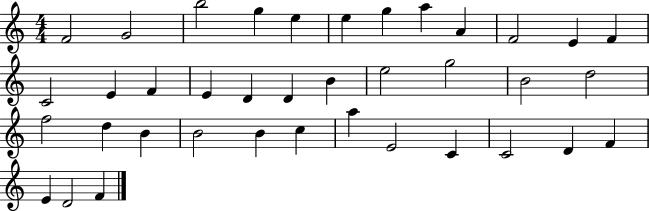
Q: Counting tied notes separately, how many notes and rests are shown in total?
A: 38